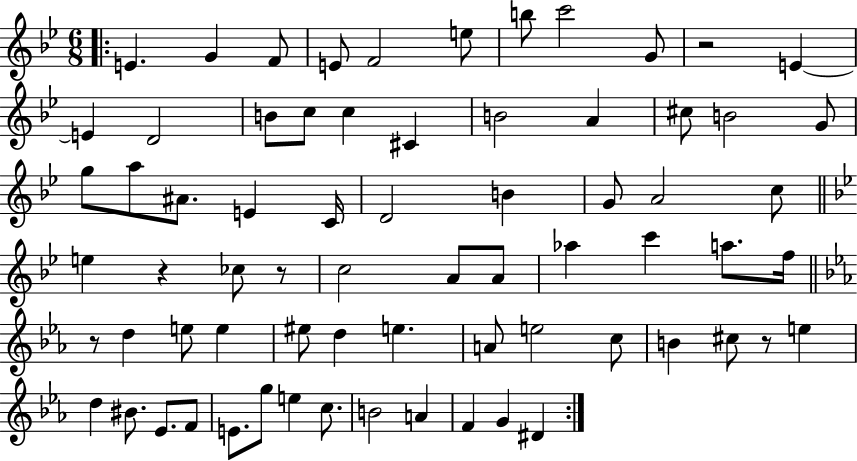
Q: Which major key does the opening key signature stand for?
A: Bb major